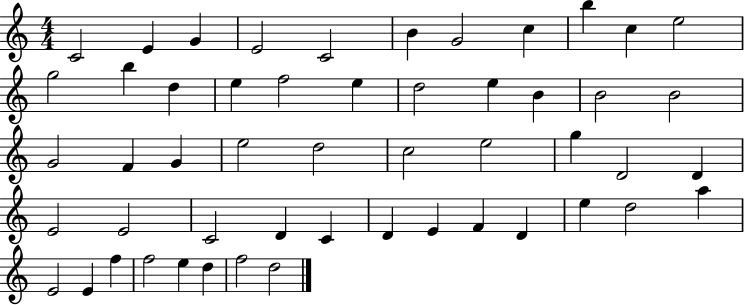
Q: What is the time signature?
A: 4/4